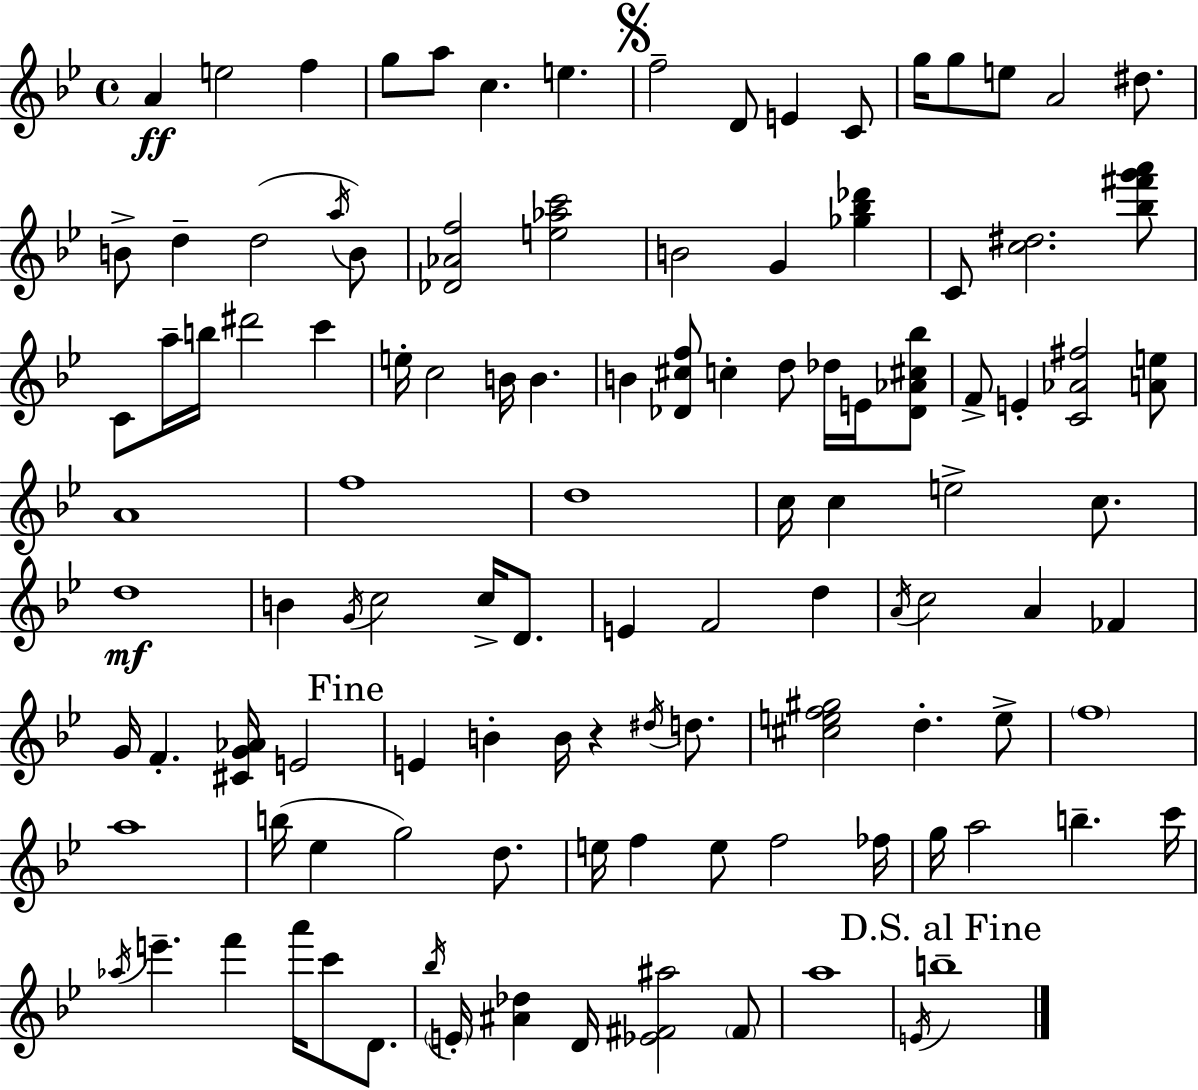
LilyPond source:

{
  \clef treble
  \time 4/4
  \defaultTimeSignature
  \key g \minor
  a'4\ff e''2 f''4 | g''8 a''8 c''4. e''4. | \mark \markup { \musicglyph "scripts.segno" } f''2-- d'8 e'4 c'8 | g''16 g''8 e''8 a'2 dis''8. | \break b'8-> d''4-- d''2( \acciaccatura { a''16 } b'8) | <des' aes' f''>2 <e'' aes'' c'''>2 | b'2 g'4 <ges'' bes'' des'''>4 | c'8 <c'' dis''>2. <bes'' fis''' g''' a'''>8 | \break c'8 a''16-- b''16 dis'''2 c'''4 | e''16-. c''2 b'16 b'4. | b'4 <des' cis'' f''>8 c''4-. d''8 des''16 e'16 <des' aes' cis'' bes''>8 | f'8-> e'4-. <c' aes' fis''>2 <a' e''>8 | \break a'1 | f''1 | d''1 | c''16 c''4 e''2-> c''8. | \break d''1\mf | b'4 \acciaccatura { g'16 } c''2 c''16-> d'8. | e'4 f'2 d''4 | \acciaccatura { a'16 } c''2 a'4 fes'4 | \break g'16 f'4.-. <cis' g' aes'>16 e'2 | \once \override Score.RehearsalMark.break-visibility = #begin-of-line-invisible \once \override Score.RehearsalMark.self-alignment-X = #RIGHT \mark "Fine" e'4 b'4-. b'16 r4 \acciaccatura { dis''16 } d''8. | <cis'' e'' f'' gis''>2 d''4.-. e''8-> | \parenthesize f''1 | \break a''1 | b''16( ees''4 g''2) d''8. | e''16 f''4 e''8 f''2 fes''16 | g''16 a''2 b''4.-- c'''16 | \break \acciaccatura { aes''16 } e'''4.-- f'''4 a'''16 c'''8 d'8. | \acciaccatura { bes''16 } \parenthesize e'16-. <ais' des''>4 d'16 <ees' fis' ais''>2 \parenthesize fis'8 | a''1 | \acciaccatura { e'16 } b''1-- | \break \once \override Score.RehearsalMark.break-visibility = #begin-of-line-invisible \once \override Score.RehearsalMark.self-alignment-X = #RIGHT \mark "D.S. al Fine" \bar "|."
}